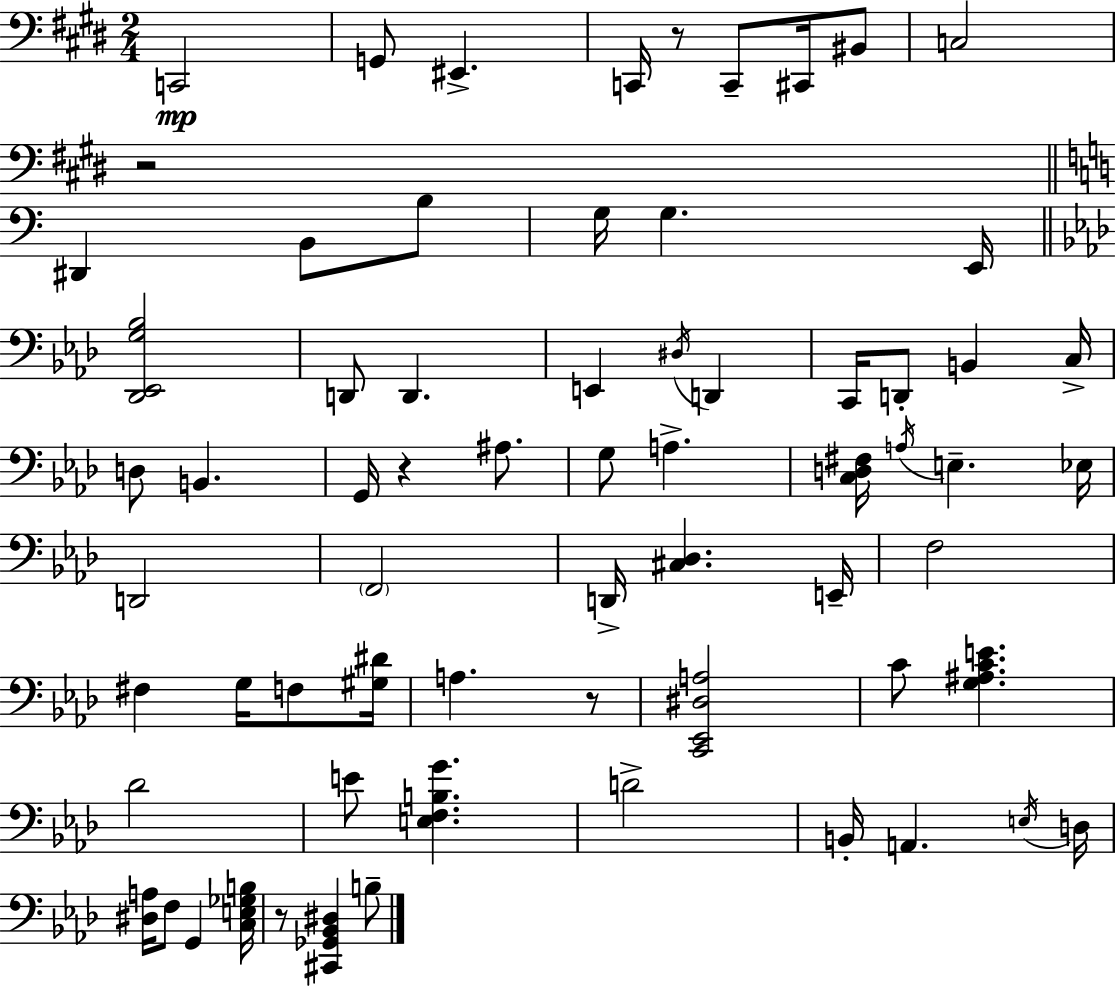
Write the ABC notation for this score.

X:1
T:
M:2/4
L:1/8
K:E clef=bass
!mp!=C,,4 | =G,, !accent!^E,,3 | =C,,/2 z !tenuto!=C,, ^C,,/2 ^B,, | =C,4 |
z4 ||
K:Am clef=bass
^D,,2 B,, B, | G,/2 G,3 E,,/2 ||
K:Ab clef=bass
[D,,E,,G,B,]4 | =D,, =D,,3 | =E,,2 {/^D,/2} =D,,2 | C,,/2 .=D,, =B,,2 !accent!C,/2 |
=D, =B,,3 | G,,/2 z2 ^A,3/2 | G, !accent!=A,3 | [C,=D,^F,]/2 {/=A,/2} !tenuto!=E,3 _E,/2 |
=D,,4 | F,,4 | !accent!=D,,/2 [^C,_D,]3 !tenuto!=E,,/2 | F,4 |
^F,2 G,/2 =F, [^G,^D]/2 | =A,3 z | [C,,E,,^D,=A,]4 | C [G,^A,C=E]3 |
D4 | =E [=E,F,=B,G]3 | !accent!=D4 | .=B,,/2 =A,,3 {/=E,/2} =D,/2 |
[^D,=A,]/2 F, G,,2 [C,=E,_G,=B,]/2 | z [^C,,_G,,B,,^D,]2 !tenuto!=B, |]